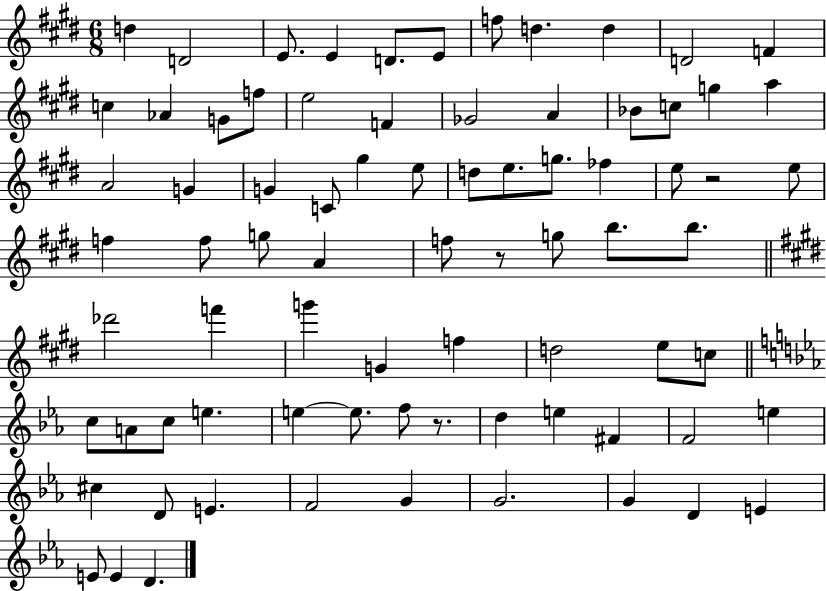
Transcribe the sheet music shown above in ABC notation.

X:1
T:
M:6/8
L:1/8
K:E
=d2 =D4 | E3/2 E2 =D3/2 E | =f =d3 =d2 | =D4 =F2 |
=c2 _A2 =G =f | e4 =F2 | _G4 A2 | _B =c =g2 a2 |
A4 =G2 | =G2 =C ^g2 e | =d e3/2 =g3/2 _f2 | e z4 e |
=f2 =f =g A2 | =f z =g b3/2 b3/2 ||
K:E
_d'4 =f'2 | =g'2 =G2 =f2 | =d4 e =c ||
K:Cm
c =A c =e3 | =e2- =e3/2 f z3/2 | d2 =e2 ^F2 | F4 =e2 |
^c2 D =E3 | F4 G2 | G6 | G2 D2 =E2 |
=E =E2 D3 |]